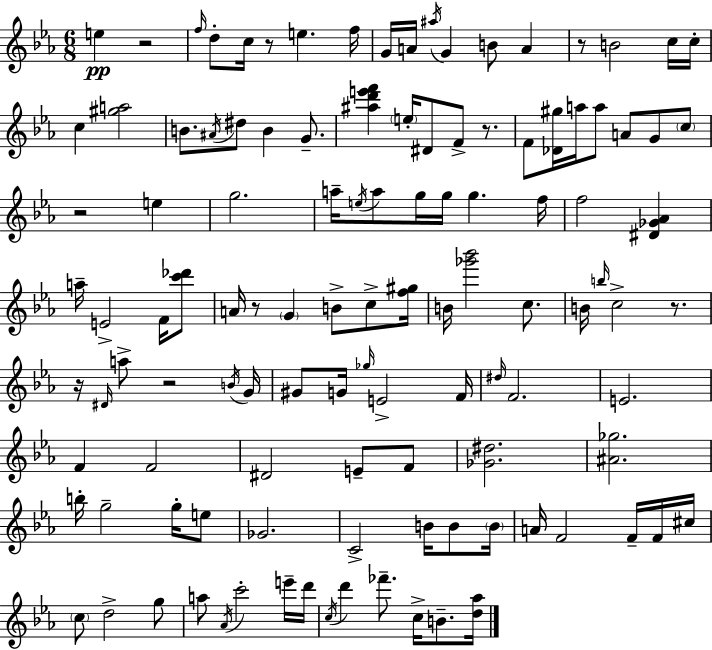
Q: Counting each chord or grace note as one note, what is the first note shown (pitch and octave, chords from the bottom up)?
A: E5